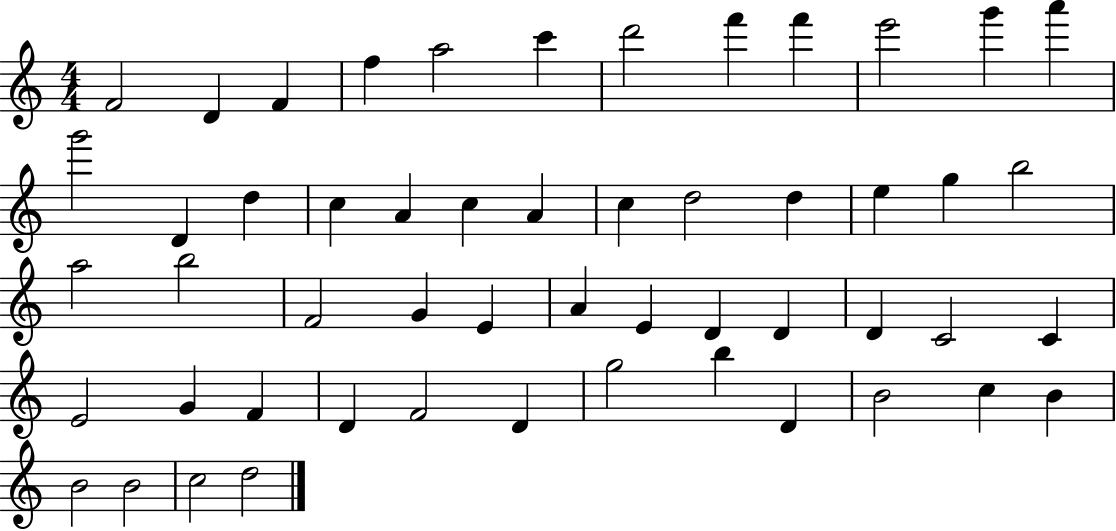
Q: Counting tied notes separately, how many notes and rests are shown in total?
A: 53